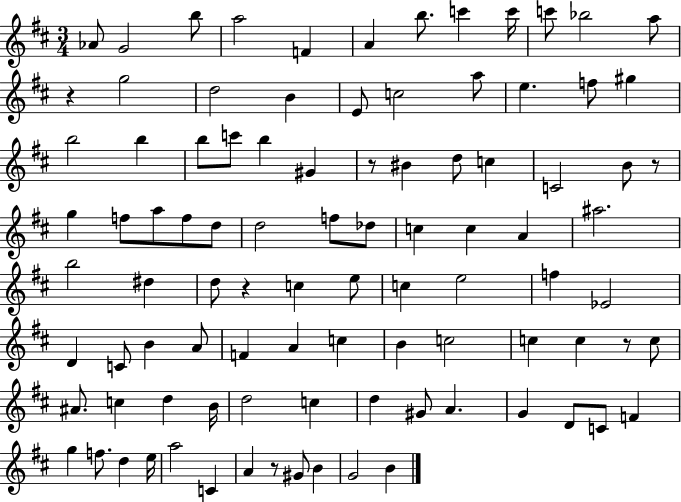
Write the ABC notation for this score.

X:1
T:
M:3/4
L:1/8
K:D
_A G4 b | a4 =F2 | A2 b3/2 =c'2 =c'/2 | =c' _b4 a |
z2 g4 | d4 B2 | E =c4 a | e3 =f ^g2 |
b4 b2 | b =c' b2 ^G2 | z ^B2 d =c2 | =C4 B z |
g2 =f a =f d | d4 =f _d | =c2 =c2 A2 | ^a6 |
b4 ^d2 | d z2 =c2 e | =c2 e4 | =f2 _E4 |
D2 =C B2 A | =F2 A2 =c2 | B2 =c4 | =c2 =c2 z =c |
^A3/2 =c2 d2 B/2 | d4 =c2 | d2 ^G A3 | G2 D =C =F2 |
g2 =f3/2 d2 e/2 | a4 =C2 | A2 z ^G B2 | G4 B2 |]